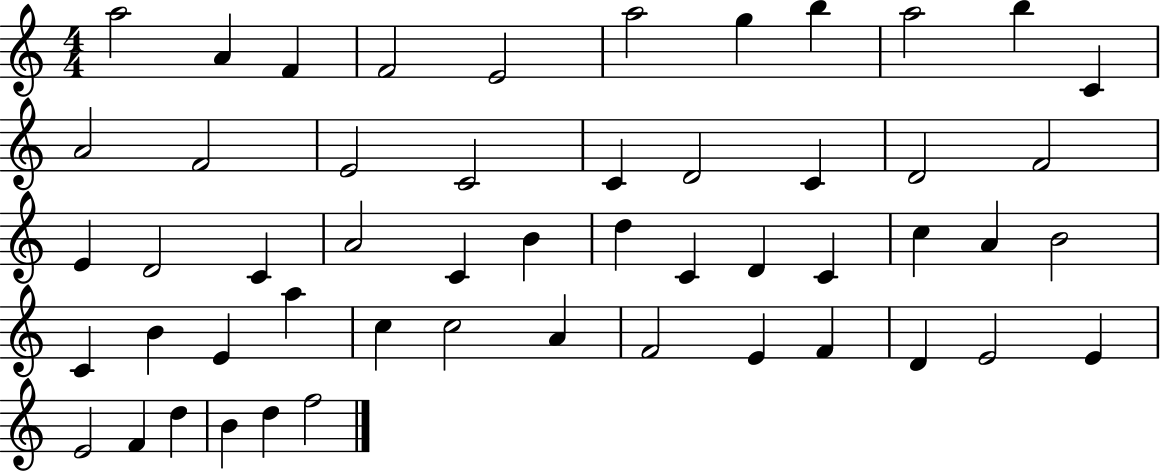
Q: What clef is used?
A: treble